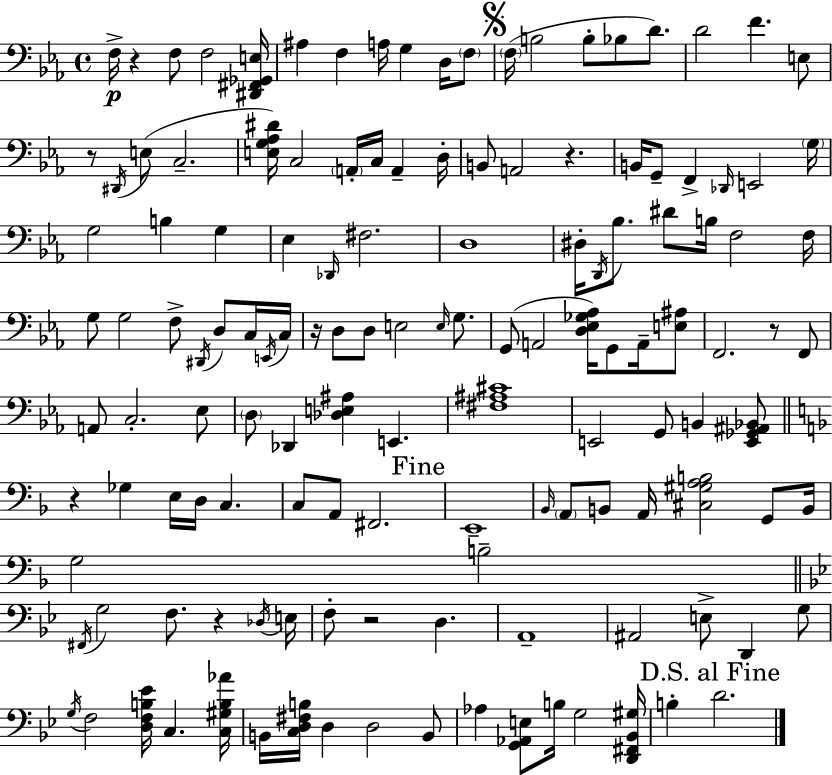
X:1
T:
M:C
L:1/8
K:Eb clef=bass
!p!!accent!F,/2 z2 F, F,4 [^D,,^F,,_G,,=E,]/2 | ^A,2 F,2 =A,/2 G,2 D,/2 F, !segno!| (F,/2 =B,4 .=B, _B, D3/2) | D4 F3 =E, |
z {/^D,,/2} (=E, !tenuto!C,6 | [=E,G,A,^D]/2) C,4 .=A,,/2 C,/2 !tenuto!=A,,2 .=D,/2 | =B,, =A,,4 z3 | =B,,/2 !tenuto!G,, !accent!F,,2 {_D,,/2} =E,,4 G,/2 |
G,4 =B,2 G,2 | E,2 {_D,,/2} ^F,6 | D,8 | .^D,/2 {/=D,,/2} B,3/2 ^D =B,/2 F,4 F,/2 |
G, G,4 !accent!F, {/^D,,/2} =D, C,/2 {/=E,,/2} C,/2 | z/2 D, D, =E,4 {=E,/2} G,3/2 | (G,, =A,,4 [D,E,_G,_A,]/2) =G,, !tenuto!=A,,/2 [=E,^A,] | F,,6 z F,, |
=A,, .C,6 E, | D, _D,,2 [_D,=E,^A,]2 =E,,3 | [^F,^A,^C]8 | =E,,4 G,, =B,,2 [=E,,_G,,^A,,_B,,] ||
K:Dm clef=bass
z2 _G,2 E,/2 D,/2 C,3 | C, A,, ^F,,6 "^Fine"| !tenuto!E,,8 | {B,,/2} A,, =B,, A,,/2 [^C,^G,A,=B,]4 =G,, =B,,/2 |
G,4 !tenuto!=B,4 ||
K:Bb clef=bass
{/^F,,/2} G,4 =F,3/2 z2 {/_D,/2} =E,/2 | .F, z4 D,3 | !tenuto!A,,8 | ^A,,4 !accent!=E, D,,2 G, |
{/G,/2} F,4 [D,F,=B,E]/2 C,3 [C,^G,=B,_A]/2 | =B,,/2 [C,D,^F,=B,]/2 D,2 D,4 =B,, | _A,2 [G,,_A,,=E,] =B,/2 G,4 [D,,^F,,_B,,^G,]/2 | .=B,2 D6 "^D.S. al Fine"|]